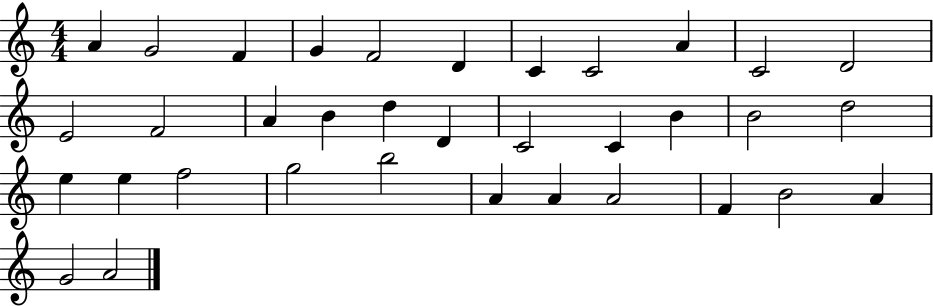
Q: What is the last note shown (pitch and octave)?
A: A4